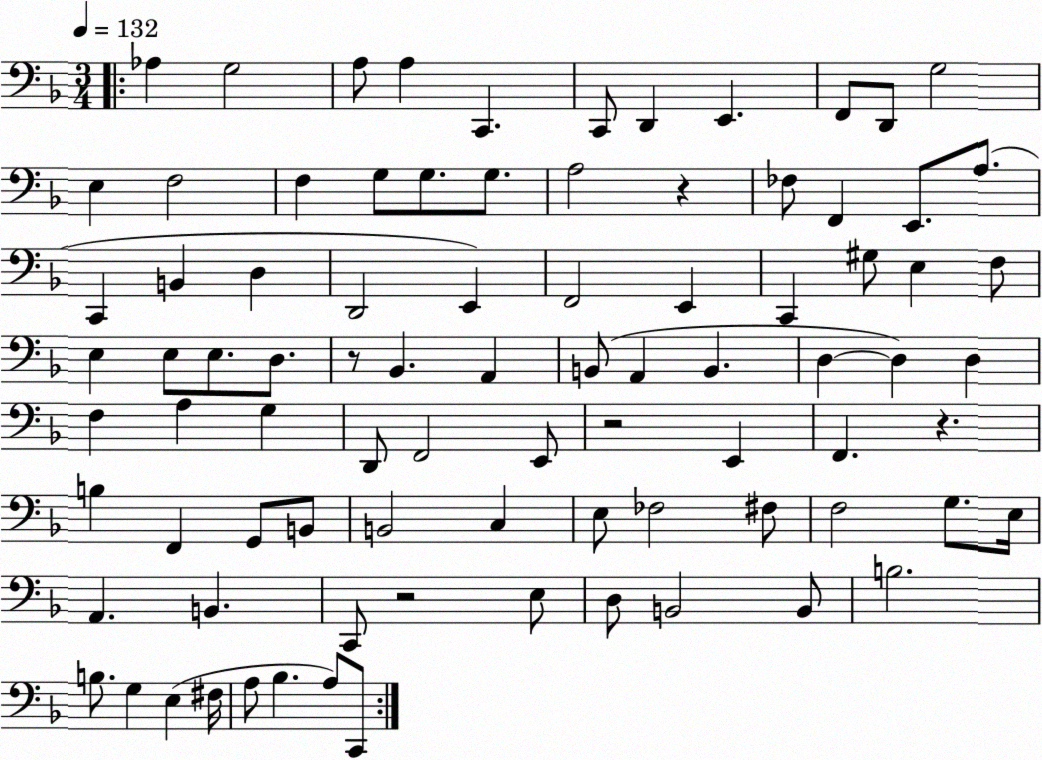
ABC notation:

X:1
T:
M:3/4
L:1/8
Q:1/4=132
K:F clef=bass
|: _A,2 G,4 | A, A,2 C,,3 | C,, D,,2 E,,3 | F,, D,, G,4 |
E,2 F,4 | F,2 G, G,3/2 G,3/2 | A,4 z2 | _F, =F,,2 E,,3/2 (A,3/2 |
C,,2 =B,,2 D,2 | D,,4 E,,2) | F,,4 E,,2 | C,,2 ^G, E,2 F, |
E,2 E, E,3/2 D,3/2 | z B,,3 A,,2 | (=B,, A,,2 =B,,3 | D,2- D,2) D,2 |
F,2 A,2 G,2 | D,, F,,4 E,, | z4 E,,2 | F,,3 z3 |
=B,2 F,,2 G,, =B,, | =B,,4 C,2 | E, _F,4 ^F, | F,4 G,3/2 E,/2 |
A,,3 =B,,3 | C,, z4 E, | D, =B,,4 =B,, | =B,6 |
=B,3/2 G,2 (E,2 ^F,/2 | A, B,3 A,) C,, :|